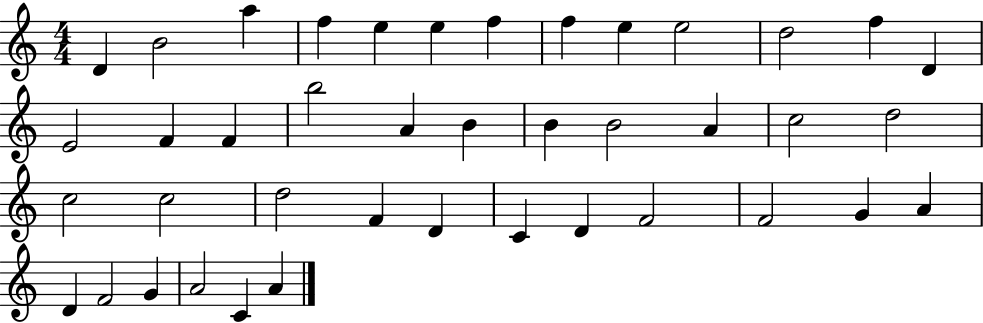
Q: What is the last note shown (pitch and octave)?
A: A4